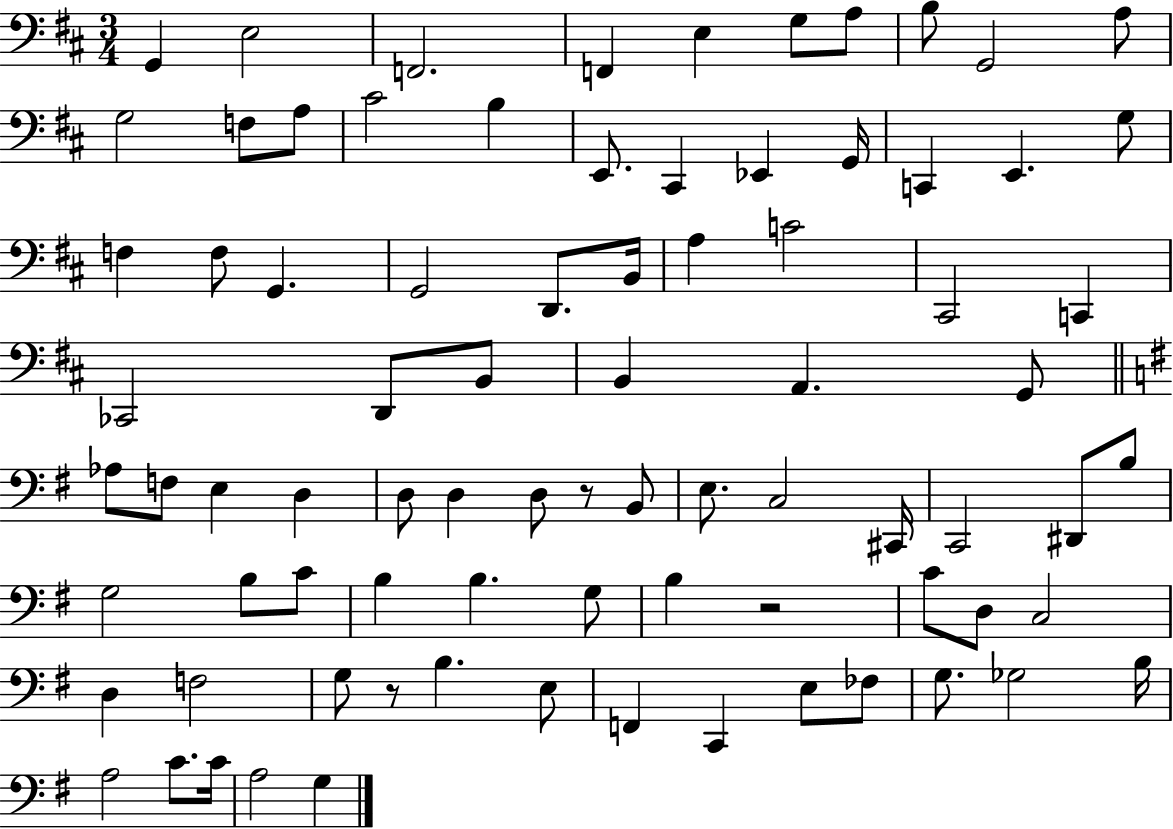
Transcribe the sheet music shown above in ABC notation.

X:1
T:
M:3/4
L:1/8
K:D clef=bass
G,,2 E,4 | =F,,6 | =F,,2 E,2 G, A, | B, G,,4 A, |
G,4 =F, A, | C4 B,2 | E,,3/2 C,,2 _E,,2 G,,/2 | =C,,2 E,,3 G, |
=F,2 =F, G,,3 | G,,4 D,,3/2 B,,/2 | A,2 =C4 | C,,4 =C,,2 |
_C,,4 D,, B,, | B,,2 A,,3 G,, ||
K:Em clef=bass
_A, =F, E,2 D,2 | D, D,2 D, z B,, | E,3/2 C,4 ^C,,/2 | C,,4 ^D,, B, |
G,4 B, C | B,2 B,3 G, | B,2 z4 | C D, C,4 |
D,2 =F,4 | G, z B,3 E, | =F,,2 C,,2 E, _F, | G,3/2 _G,4 B,/2 |
A,4 C3/2 C/2 | A,4 G,2 |]